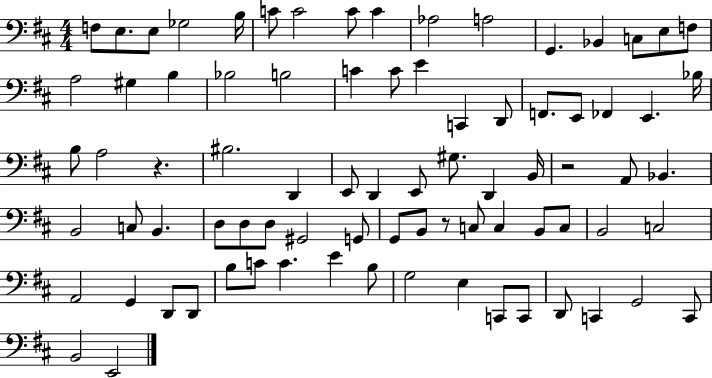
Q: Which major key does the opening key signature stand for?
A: D major